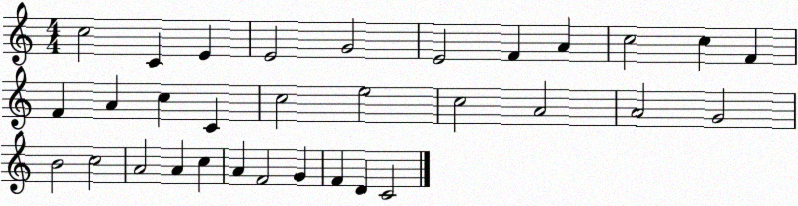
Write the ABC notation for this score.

X:1
T:
M:4/4
L:1/8
K:C
c4 C2 E2 | E4 G4 | E4 F2 A2 | c4 c2 F2 |
F2 A2 c2 C2 | c4 e4 | c4 A4 | A4 G4 |
B4 c4 | A4 A2 c2 | A2 F4 G2 | F2 D2 C4 |]